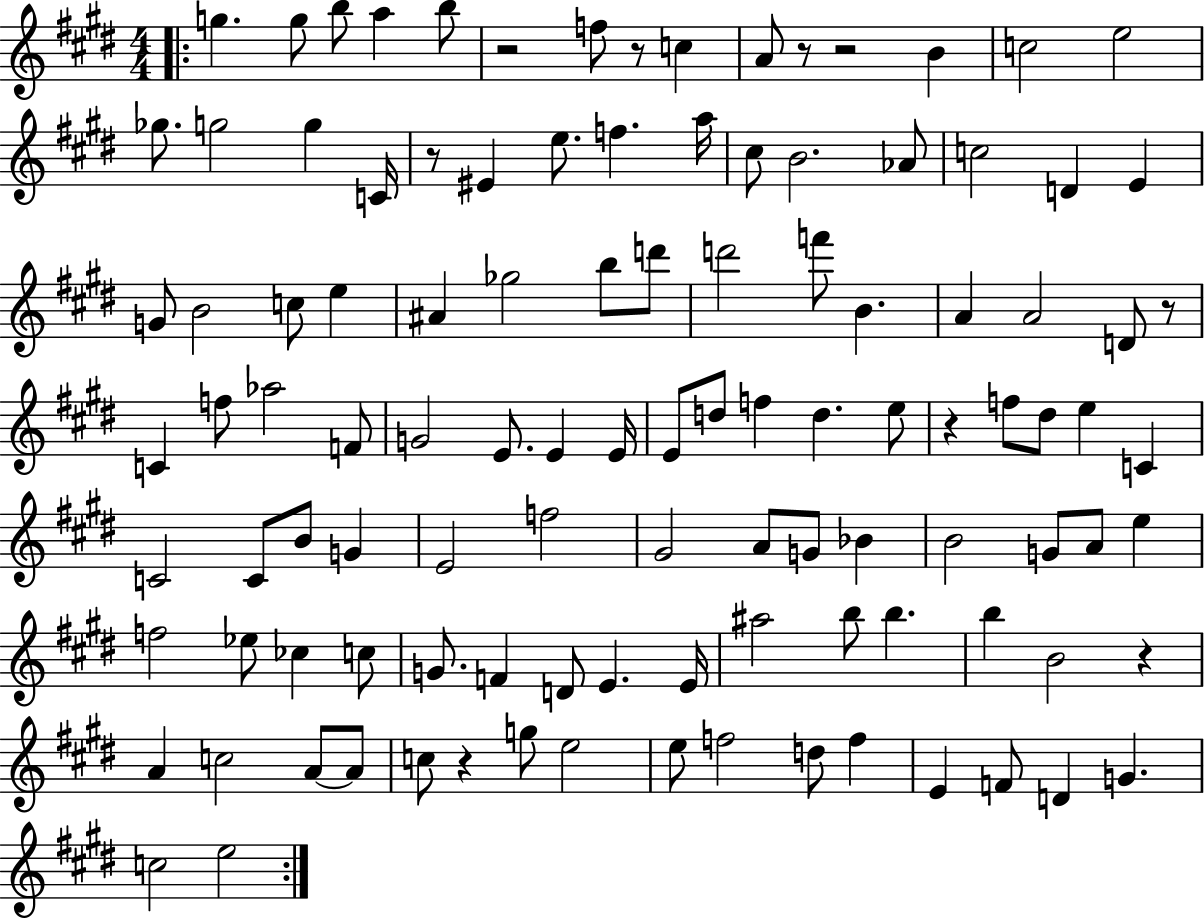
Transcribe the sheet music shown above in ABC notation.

X:1
T:
M:4/4
L:1/8
K:E
|: =g3 =g b a2 b | z4 =f z =c2 | A z z4 B2 | =c4 e4 |
_g3/2 =g4 =g2 =C/2 | z ^E2 =e3/2 =f3 a/2 | c B6 _A | =c4 =D2 E2 |
=G B4 =c e2 | ^A2 _g4 b =d' | =d'4 =f' B3 | A2 A4 =D z |
=C2 =f _a4 =F | =G4 E3/2 E2 E/2 | E =d =f2 =d3 e | z2 =f d e2 =C2 |
=C4 =C B =G2 | E4 =f4 | G4 A =G _B2 | B4 =G A e2 |
=f4 _e _c2 =c | =G3/2 =F2 =D E3 E/2 | ^a4 b b3 | b2 B4 z2 |
A2 =c4 A- A | =c z2 =g e4 | e =f4 =d =f2 | E2 =F =D2 =G3 |
=c4 e4 :|